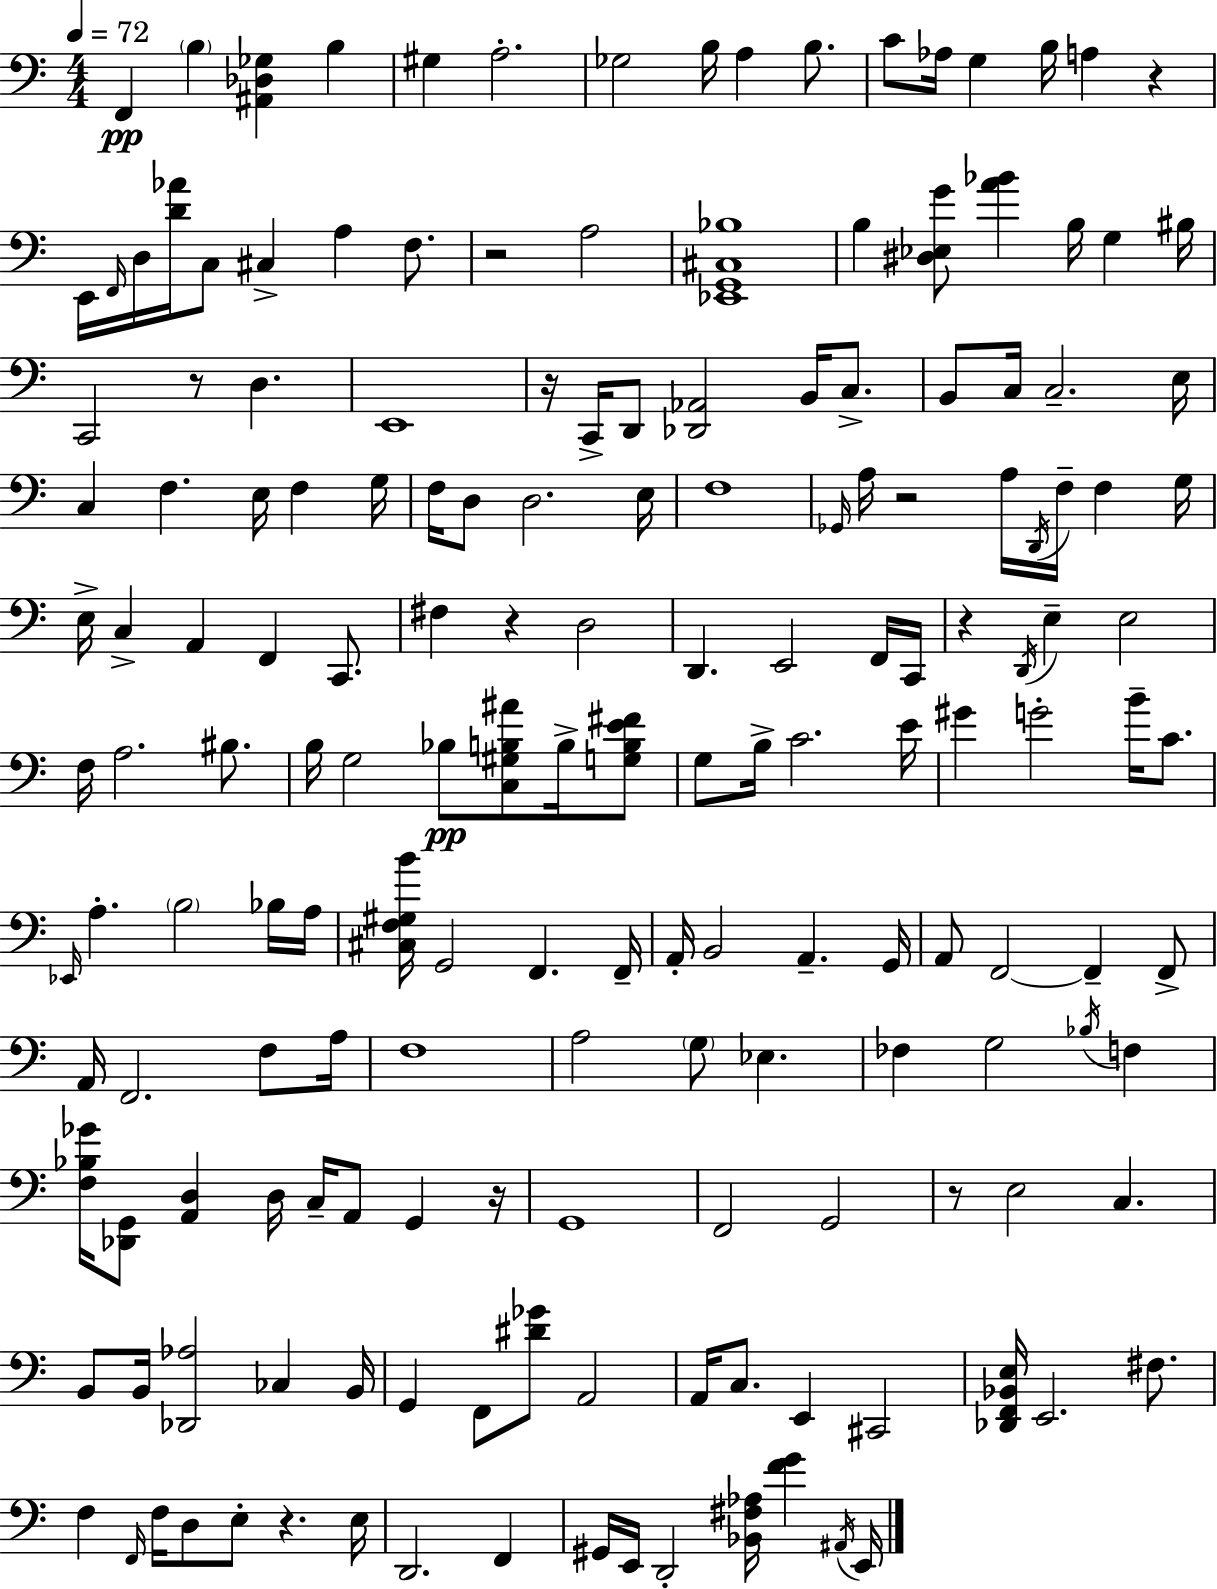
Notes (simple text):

F2/q B3/q [A#2,Db3,Gb3]/q B3/q G#3/q A3/h. Gb3/h B3/s A3/q B3/e. C4/e Ab3/s G3/q B3/s A3/q R/q E2/s {F2/s} D3/s [D4,Ab4]/s C3/e C#3/q A3/q F3/e. R/h A3/h [Eb2,G2,C#3,Bb3]/w B3/q [D#3,Eb3,G4]/e [A4,Bb4]/q B3/s G3/q B#3/s C2/h R/e D3/q. E2/w R/s C2/s D2/e [Db2,Ab2]/h B2/s C3/e. B2/e C3/s C3/h. E3/s C3/q F3/q. E3/s F3/q G3/s F3/s D3/e D3/h. E3/s F3/w {Gb2/s} A3/s R/h A3/s {D2/s} F3/s F3/q G3/s E3/s C3/q A2/q F2/q C2/e. F#3/q R/q D3/h D2/q. E2/h F2/s C2/s R/q {D2/s} E3/q E3/h F3/s A3/h. B#3/e. B3/s G3/h Bb3/e [C3,G#3,B3,A#4]/e B3/s [G3,B3,E4,F#4]/e G3/e B3/s C4/h. E4/s G#4/q G4/h B4/s C4/e. {Eb2/s} A3/q. B3/h Bb3/s A3/s [C#3,F3,G#3,B4]/s G2/h F2/q. F2/s A2/s B2/h A2/q. G2/s A2/e F2/h F2/q F2/e A2/s F2/h. F3/e A3/s F3/w A3/h G3/e Eb3/q. Fb3/q G3/h {Bb3/s} F3/q [F3,Bb3,Gb4]/s [Db2,G2]/e [A2,D3]/q D3/s C3/s A2/e G2/q R/s G2/w F2/h G2/h R/e E3/h C3/q. B2/e B2/s [Db2,Ab3]/h Cb3/q B2/s G2/q F2/e [D#4,Gb4]/e A2/h A2/s C3/e. E2/q C#2/h [Db2,F2,Bb2,E3]/s E2/h. F#3/e. F3/q {F2/s} F3/s D3/e E3/e R/q. E3/s D2/h. F2/q G#2/s E2/s D2/h [Bb2,F#3,Ab3]/s [F4,G4]/q {A#2/s} E2/s